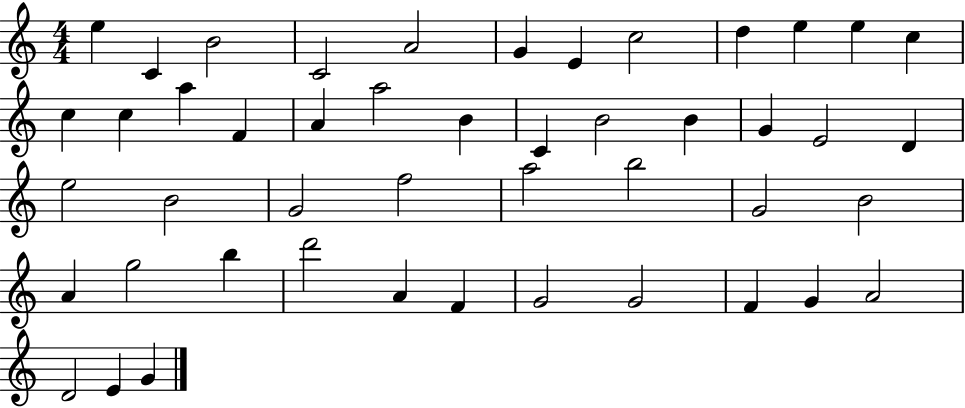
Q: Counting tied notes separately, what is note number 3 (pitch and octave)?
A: B4